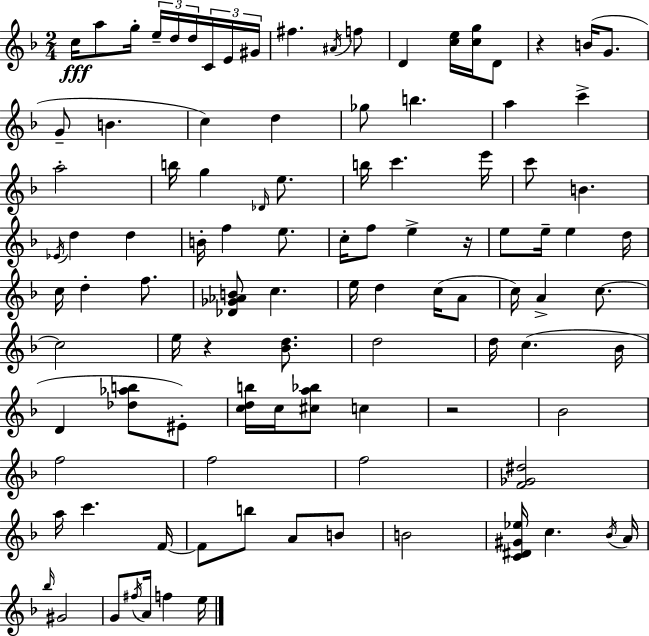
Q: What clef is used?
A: treble